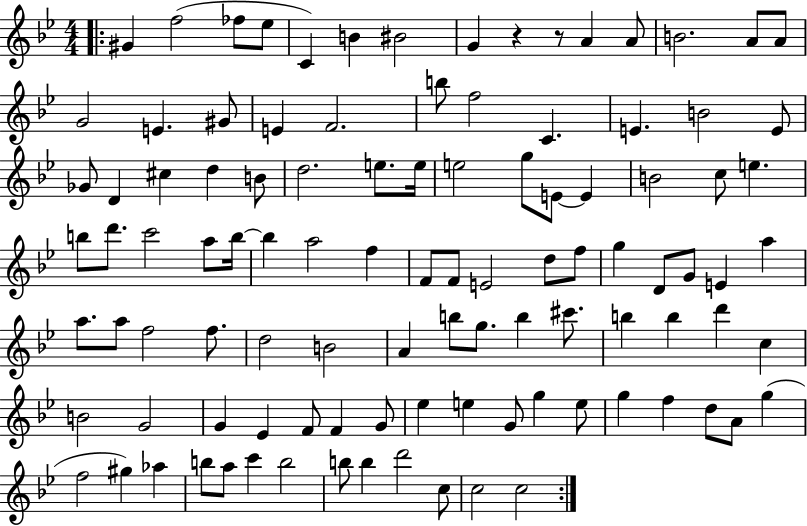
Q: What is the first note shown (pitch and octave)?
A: G#4